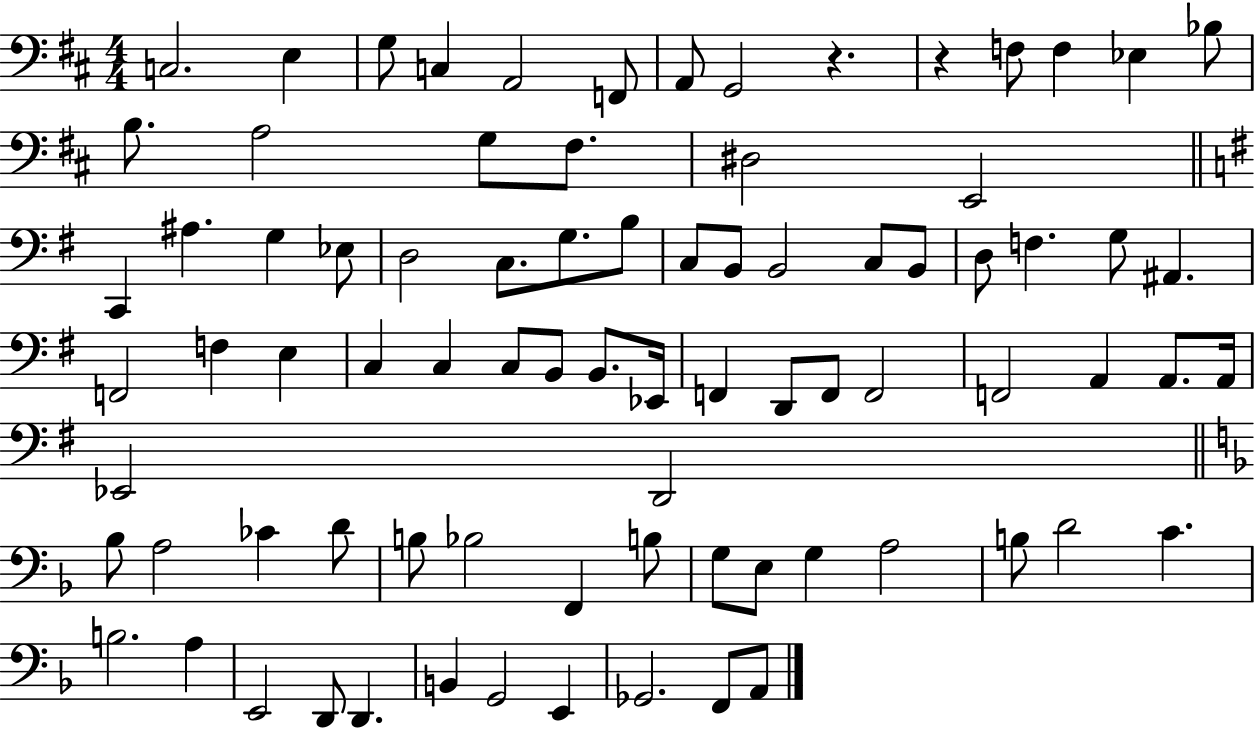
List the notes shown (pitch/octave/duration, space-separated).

C3/h. E3/q G3/e C3/q A2/h F2/e A2/e G2/h R/q. R/q F3/e F3/q Eb3/q Bb3/e B3/e. A3/h G3/e F#3/e. D#3/h E2/h C2/q A#3/q. G3/q Eb3/e D3/h C3/e. G3/e. B3/e C3/e B2/e B2/h C3/e B2/e D3/e F3/q. G3/e A#2/q. F2/h F3/q E3/q C3/q C3/q C3/e B2/e B2/e. Eb2/s F2/q D2/e F2/e F2/h F2/h A2/q A2/e. A2/s Eb2/h D2/h Bb3/e A3/h Cb4/q D4/e B3/e Bb3/h F2/q B3/e G3/e E3/e G3/q A3/h B3/e D4/h C4/q. B3/h. A3/q E2/h D2/e D2/q. B2/q G2/h E2/q Gb2/h. F2/e A2/e